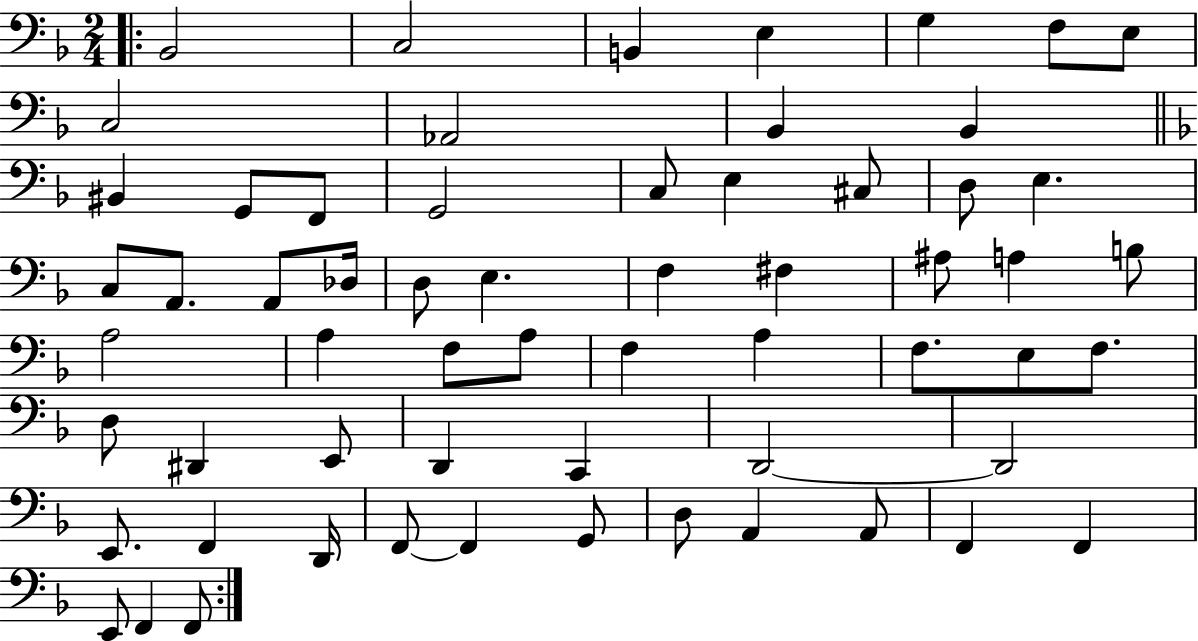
{
  \clef bass
  \numericTimeSignature
  \time 2/4
  \key f \major
  \repeat volta 2 { \bar ".|:" bes,2 | c2 | b,4 e4 | g4 f8 e8 | \break c2 | aes,2 | bes,4 bes,4 | \bar "||" \break \key d \minor bis,4 g,8 f,8 | g,2 | c8 e4 cis8 | d8 e4. | \break c8 a,8. a,8 des16 | d8 e4. | f4 fis4 | ais8 a4 b8 | \break a2 | a4 f8 a8 | f4 a4 | f8. e8 f8. | \break d8 dis,4 e,8 | d,4 c,4 | d,2~ | d,2 | \break e,8. f,4 d,16 | f,8~ f,4 g,8 | d8 a,4 a,8 | f,4 f,4 | \break e,8 f,4 f,8 | }
}